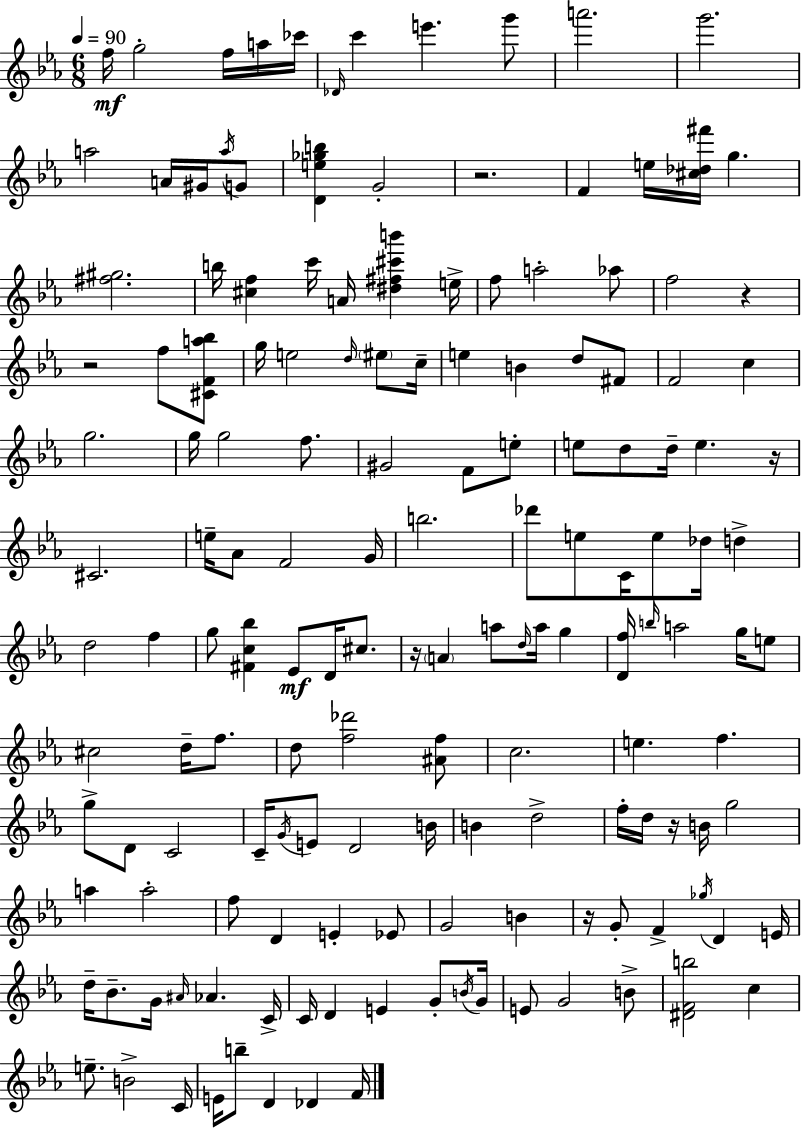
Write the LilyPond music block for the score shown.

{
  \clef treble
  \numericTimeSignature
  \time 6/8
  \key c \minor
  \tempo 4 = 90
  f''16\mf g''2-. f''16 a''16 ces'''16 | \grace { des'16 } c'''4 e'''4. g'''8 | a'''2. | g'''2. | \break a''2 a'16 gis'16 \acciaccatura { a''16 } g'8 | <d' e'' ges'' b''>4 g'2-. | r2. | f'4 e''16 <cis'' des'' fis'''>16 g''4. | \break <fis'' gis''>2. | b''16 <cis'' f''>4 c'''16 a'16 <dis'' fis'' cis''' b'''>4 e''16-> | f''8 a''2-. aes''8 | f''2 r4 | \break r2 f''8 <cis' f' a'' bes''>8 | g''16 e''2 \grace { d''16 } \parenthesize eis''8 c''16-- | e''4 b'4 d''8 fis'8 | f'2 c''4 | \break g''2. | g''16 g''2 f''8. | gis'2 f'8 e''8-. | e''8 d''8 d''16-- e''4. r16 | \break cis'2. | e''16-- aes'8 f'2 g'16 | b''2. | des'''8 e''8 c'16 e''8 des''16 d''4-> | \break d''2 f''4 | g''8 <fis' c'' bes''>4 ees'8\mf d'16 cis''8. | r16 \parenthesize a'4 a''8 \grace { d''16 } a''16 g''4 | <d' f''>16 \grace { b''16 } a''2 g''16 e''8 | \break cis''2 d''16-- f''8. | d''8 <f'' des'''>2 <ais' f''>8 | c''2. | e''4. f''4. | \break g''8-> d'8 c'2 | c'16-- \acciaccatura { g'16 } e'8 d'2 b'16 | b'4 d''2-> | f''16-. d''16 r16 b'16 g''2 | \break a''4 a''2-. | f''8 d'4 e'4-. ees'8 | g'2 b'4 | r16 g'8-. f'4-> \acciaccatura { ges''16 } d'4 e'16 | \break d''16-- bes'8.-- g'16 \grace { ais'16 } aes'4. c'16-> | c'16 d'4 e'4 g'8-. \acciaccatura { b'16 } g'16 | e'8 g'2 b'8-> | <dis' f' b''>2 c''4 | \break e''8.-- b'2-> c'16 | e'16 b''8-- d'4 des'4 f'16 | \bar "|."
}